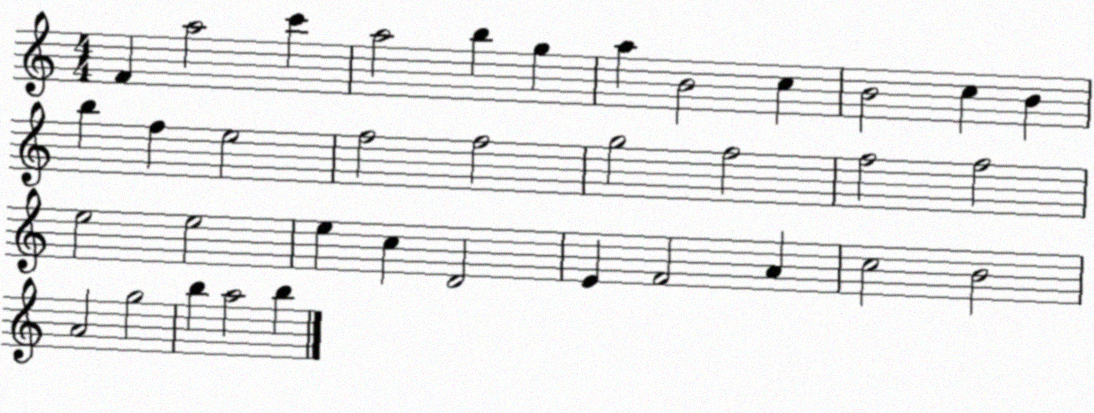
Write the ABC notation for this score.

X:1
T:
M:4/4
L:1/8
K:C
F2 a4 c'2 | a4 b2 g2 | a2 B4 c2 | B4 c2 B2 |
b2 f2 e4 | f4 f4 | g4 f4 | f4 f4 |
e4 e4 | e2 c2 D4 | E2 F4 A2 | c4 B4 |
A4 g4 | b2 a4 b2 |]